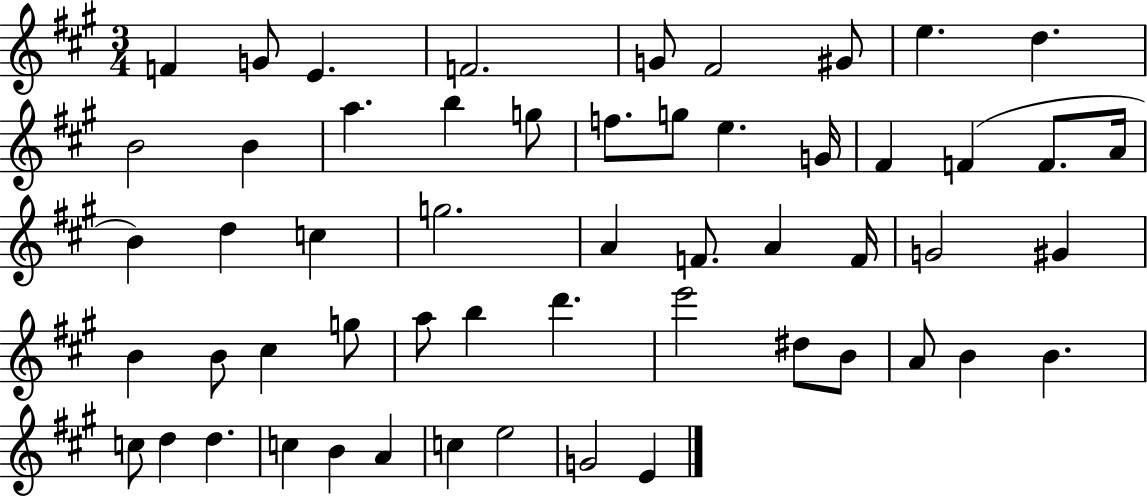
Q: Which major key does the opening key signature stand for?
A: A major